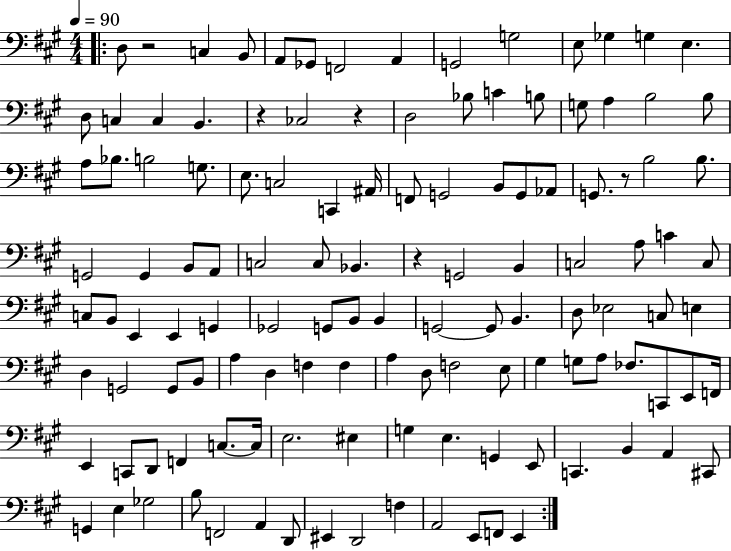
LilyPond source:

{
  \clef bass
  \numericTimeSignature
  \time 4/4
  \key a \major
  \tempo 4 = 90
  \repeat volta 2 { \bar ".|:" d8 r2 c4 b,8 | a,8 ges,8 f,2 a,4 | g,2 g2 | e8 ges4 g4 e4. | \break d8 c4 c4 b,4. | r4 ces2 r4 | d2 bes8 c'4 b8 | g8 a4 b2 b8 | \break a8 bes8. b2 g8. | e8. c2 c,4 ais,16 | f,8 g,2 b,8 g,8 aes,8 | g,8. r8 b2 b8. | \break g,2 g,4 b,8 a,8 | c2 c8 bes,4. | r4 g,2 b,4 | c2 a8 c'4 c8 | \break c8 b,8 e,4 e,4 g,4 | ges,2 g,8 b,8 b,4 | g,2~ g,8 b,4. | d8 ees2 c8 e4 | \break d4 g,2 g,8 b,8 | a4 d4 f4 f4 | a4 d8 f2 e8 | gis4 g8 a8 fes8. c,8 e,8 f,16 | \break e,4 c,8 d,8 f,4 c8.~ c16 | e2. eis4 | g4 e4. g,4 e,8 | c,4. b,4 a,4 cis,8 | \break g,4 e4 ges2 | b8 f,2 a,4 d,8 | eis,4 d,2 f4 | a,2 e,8 f,8 e,4 | \break }
}